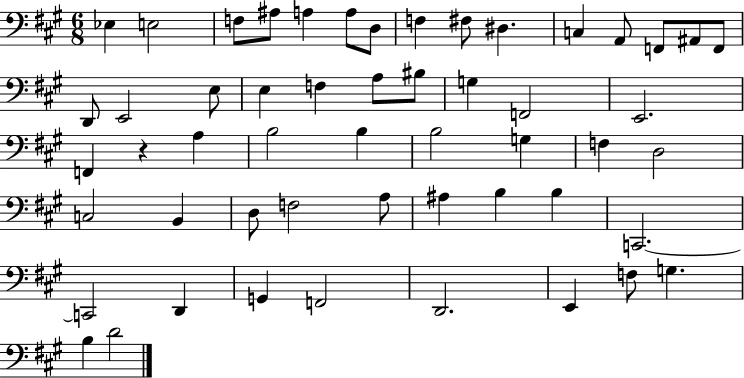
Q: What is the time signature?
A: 6/8